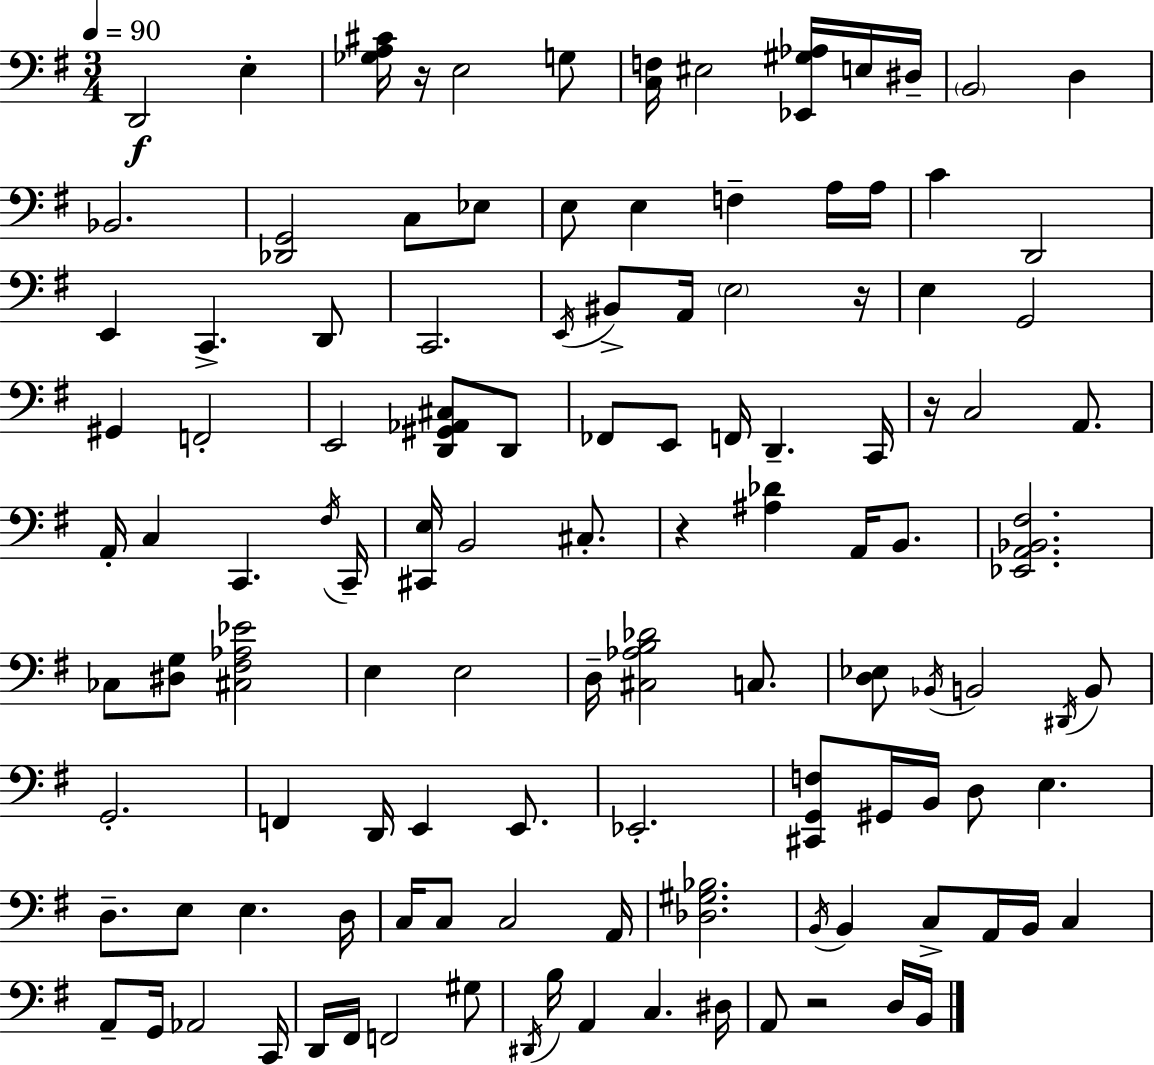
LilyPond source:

{
  \clef bass
  \numericTimeSignature
  \time 3/4
  \key e \minor
  \tempo 4 = 90
  d,2\f e4-. | <ges a cis'>16 r16 e2 g8 | <c f>16 eis2 <ees, gis aes>16 e16 dis16-- | \parenthesize b,2 d4 | \break bes,2. | <des, g,>2 c8 ees8 | e8 e4 f4-- a16 a16 | c'4 d,2 | \break e,4 c,4.-> d,8 | c,2. | \acciaccatura { e,16 } bis,8-> a,16 \parenthesize e2 r16 | e4 g,2 | \break gis,4 f,2-. | e,2 <d, gis, aes, cis>8 d,8 | fes,8 e,8 f,16 d,4.-- c,16 | r16 c2 a,8. | \break a,16-. c4 c,4. \acciaccatura { fis16 } c,16-- | <cis, e>16 b,2 cis8.-. | r4 <ais des'>4 a,16 b,8. | <ees, a, bes, fis>2. | \break ces8 <dis g>8 <cis fis aes ees'>2 | e4 e2 | d16-- <cis aes b des'>2 c8. | <d ees>8 \acciaccatura { bes,16 } b,2 \acciaccatura { dis,16 } b,8 | \break g,2.-. | f,4 d,16 e,4 e,8. | ees,2.-. | <cis, g, f>8 gis,16 b,16 d8 e4. | \break d8.-- e8 e4. d16 | c16 c8 c2 a,16 | <des gis bes>2. | \acciaccatura { b,16 } b,4 c8-> a,16 b,16 c4 | \break a,8-- g,16 aes,2 c,16 | d,16 fis,16 f,2 gis8 | \acciaccatura { dis,16 } b16 a,4 c4. dis16 | a,8 r2 d16 b,16 | \break \bar "|."
}